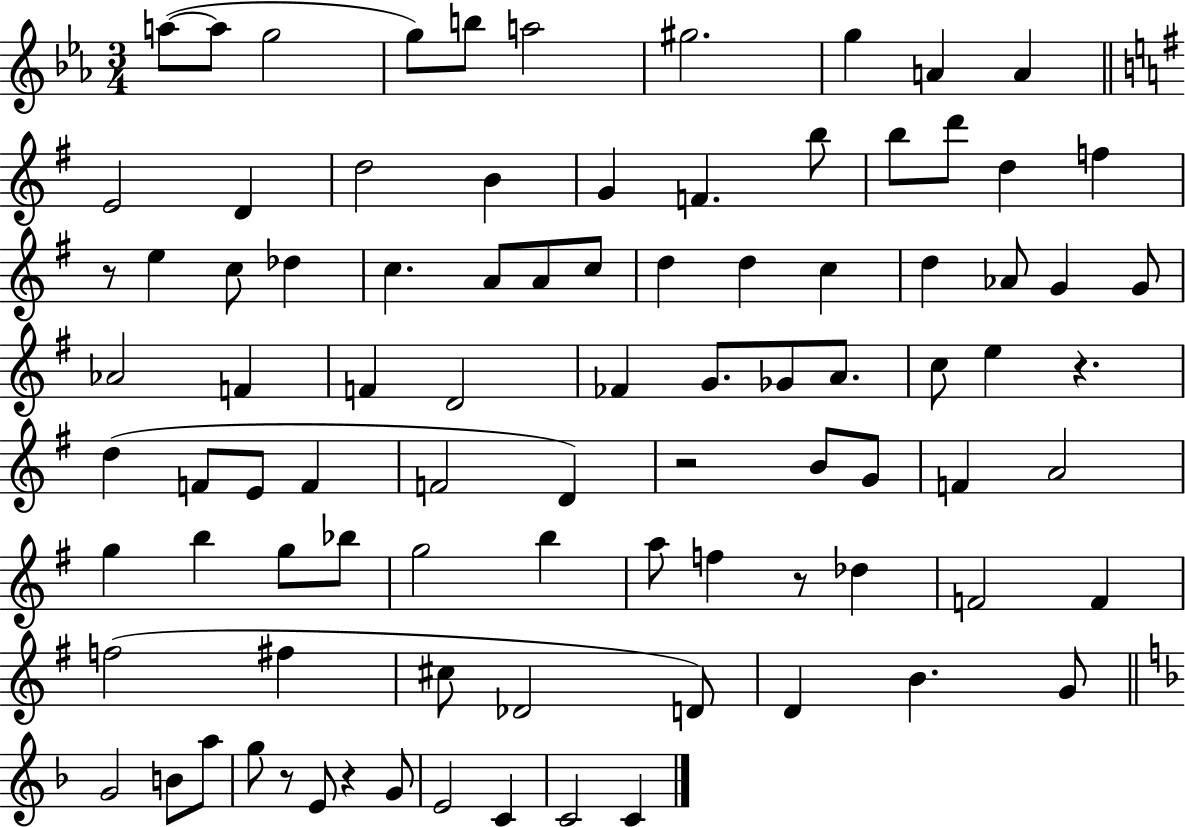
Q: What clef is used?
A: treble